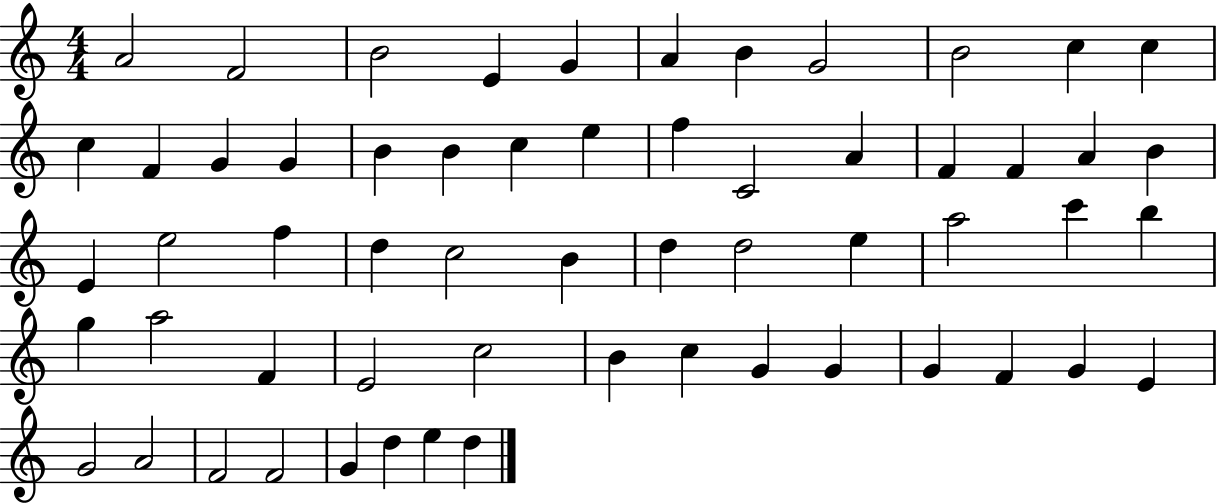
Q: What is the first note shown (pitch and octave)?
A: A4